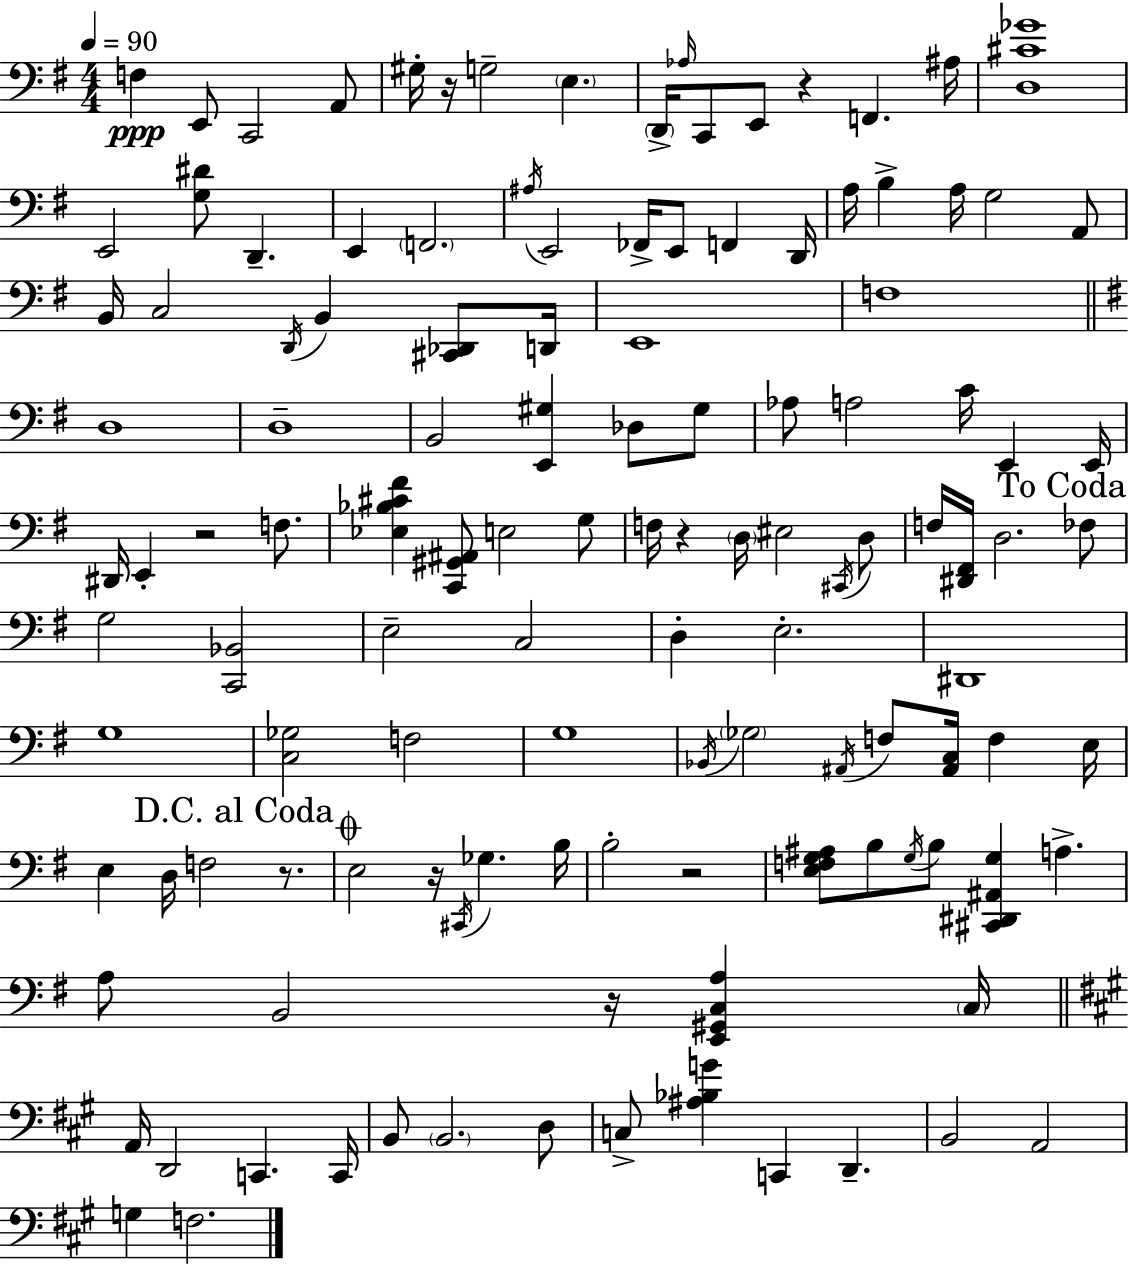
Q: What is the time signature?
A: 4/4